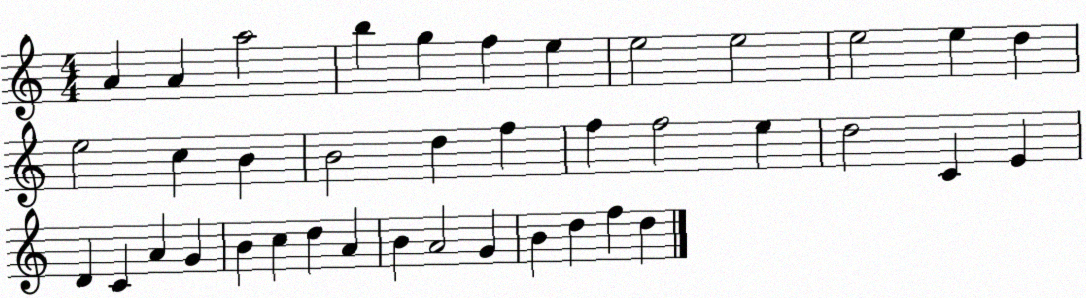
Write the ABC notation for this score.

X:1
T:
M:4/4
L:1/8
K:C
A2 A2 a4 | b2 g2 f2 e2 | e4 e4 | e4 e2 d2 |
e4 c2 B2 | B4 d2 f2 | f2 f4 e2 | d4 C2 E2 |
D2 C2 A2 G2 | B2 c2 d2 A2 | B2 A4 G2 | B2 d2 f2 d2 |]